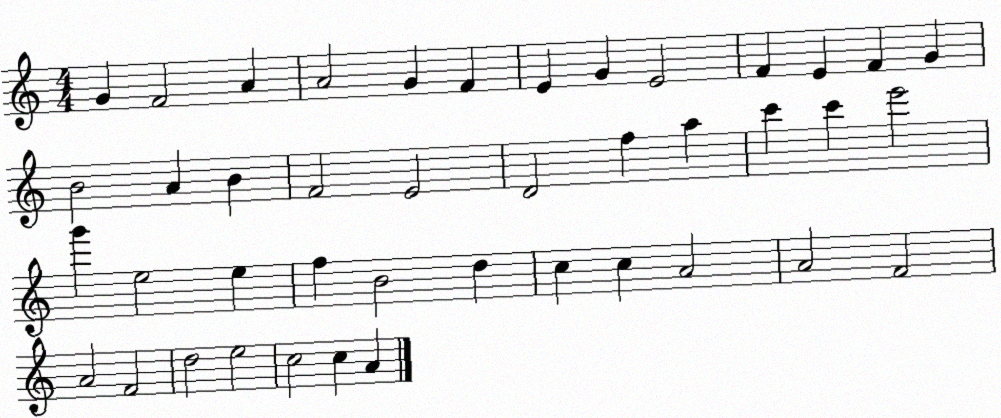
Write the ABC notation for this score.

X:1
T:
M:4/4
L:1/8
K:C
G2 F4 A2 | A4 G2 F2 | E2 G2 E4 | F2 E2 F2 G2 |
B4 A2 B2 | F4 E4 | D4 f2 a2 | c'2 c'2 e'4 |
g'2 e4 e2 | f2 B4 d2 | c2 c2 A4 | A4 F4 |
A4 F4 | d4 e4 | c4 c2 A2 |]